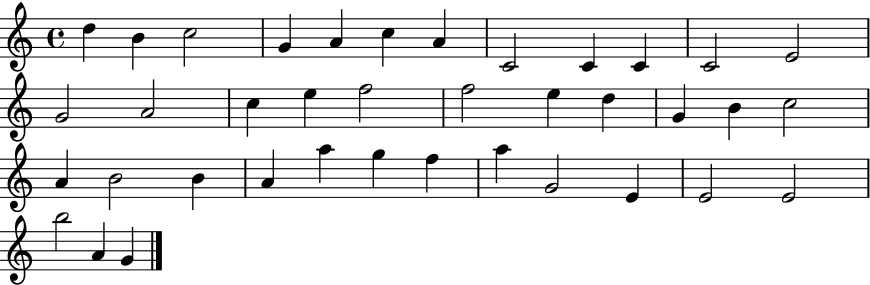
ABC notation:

X:1
T:
M:C
L:1/8
K:C
d2 B2 c4 | G2 A2 c2 A2 | C4 C2 C2 | C4 E4 |
G4 A4 | c2 e2 f4 | f4 e2 d2 | G2 B2 c4 |
A2 B4 B2 | A2 a2 g2 f2 | a2 G4 E2 | E4 E4 |
b4 A2 G2 |]